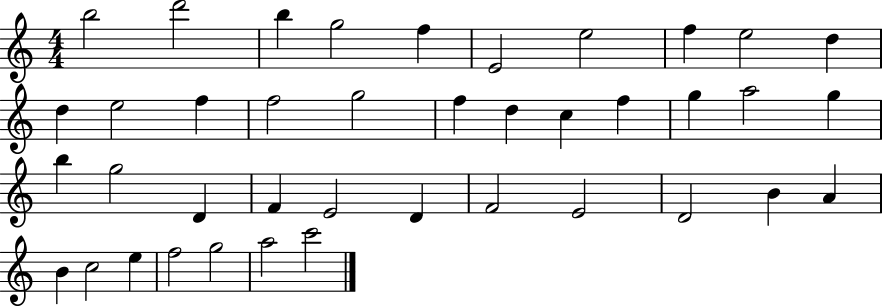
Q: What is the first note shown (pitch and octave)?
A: B5